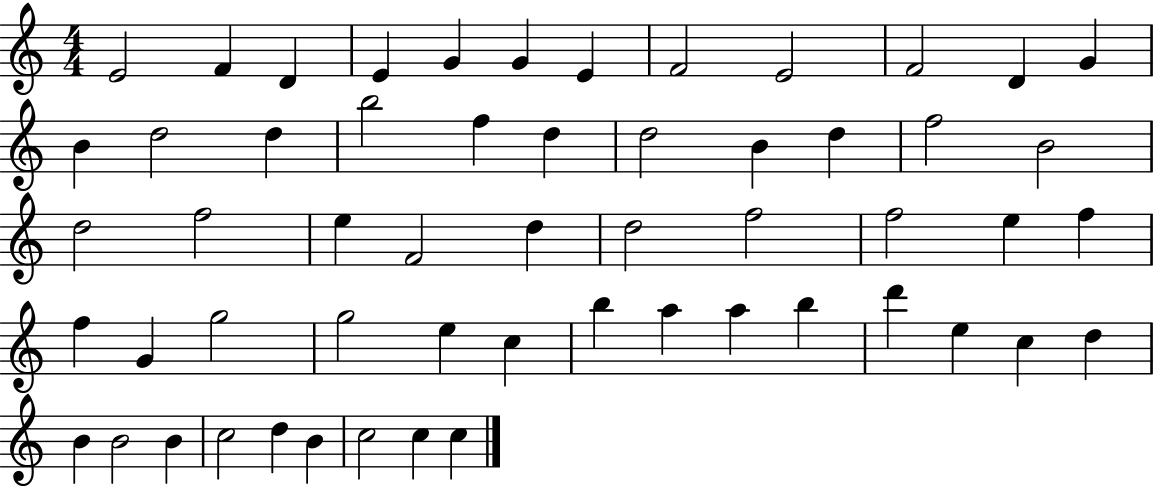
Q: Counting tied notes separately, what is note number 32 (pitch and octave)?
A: E5